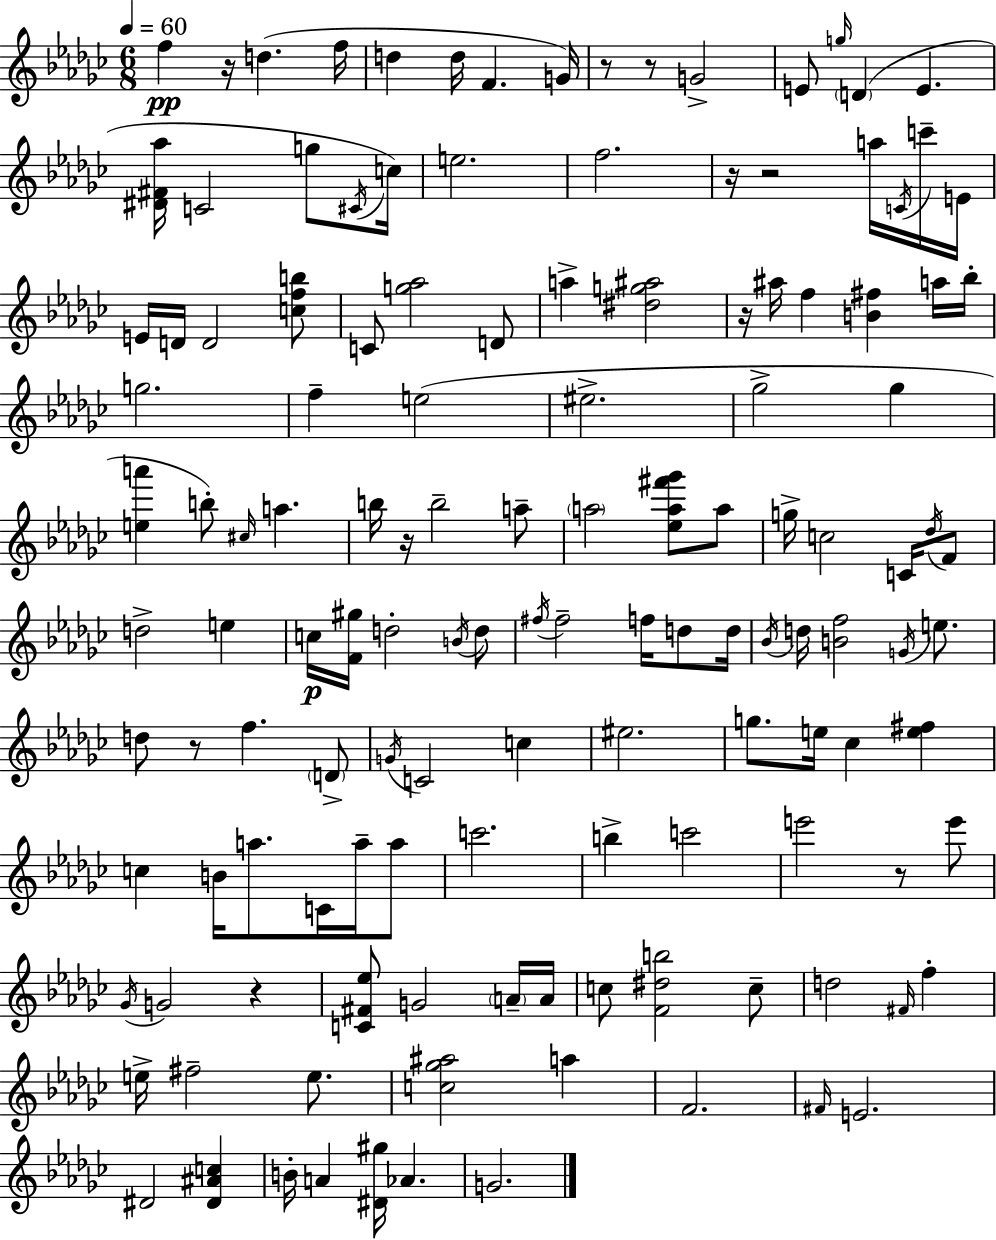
F5/q R/s D5/q. F5/s D5/q D5/s F4/q. G4/s R/e R/e G4/h E4/e {G5/s} D4/q E4/q. [D#4,F#4,Ab5]/s C4/h G5/e {C#4/s} C5/s E5/h. F5/h. R/s R/h A5/s {C4/s} C6/s E4/s E4/s D4/s D4/h [C5,F5,B5]/e C4/e [G5,Ab5]/h D4/e A5/q [D#5,G5,A#5]/h R/s A#5/s F5/q [B4,F#5]/q A5/s Bb5/s G5/h. F5/q E5/h E#5/h. Gb5/h Gb5/q [E5,A6]/q B5/e {C#5/s} A5/q. B5/s R/s B5/h A5/e A5/h [Eb5,A5,F#6,Gb6]/e A5/e G5/s C5/h C4/s {Db5/s} F4/e D5/h E5/q C5/s [F4,G#5]/s D5/h {B4/s} D5/e {F#5/s} F#5/h F5/s D5/e D5/s {Bb4/s} D5/s [B4,F5]/h {G4/s} E5/e. D5/e R/e F5/q. D4/e {G4/s} C4/h C5/q E#5/h. G5/e. E5/s Cb5/q [E5,F#5]/q C5/q B4/s A5/e. C4/s A5/s A5/e C6/h. B5/q C6/h E6/h R/e E6/e {Gb4/s} G4/h R/q [C4,F#4,Eb5]/e G4/h A4/s A4/s C5/e [F4,D#5,B5]/h C5/e D5/h {F#4/s} F5/q E5/s F#5/h E5/e. [C5,Gb5,A#5]/h A5/q F4/h. {F#4/s} E4/h. D#4/h [D#4,A#4,C5]/q B4/s A4/q [D#4,G#5]/s Ab4/q. G4/h.